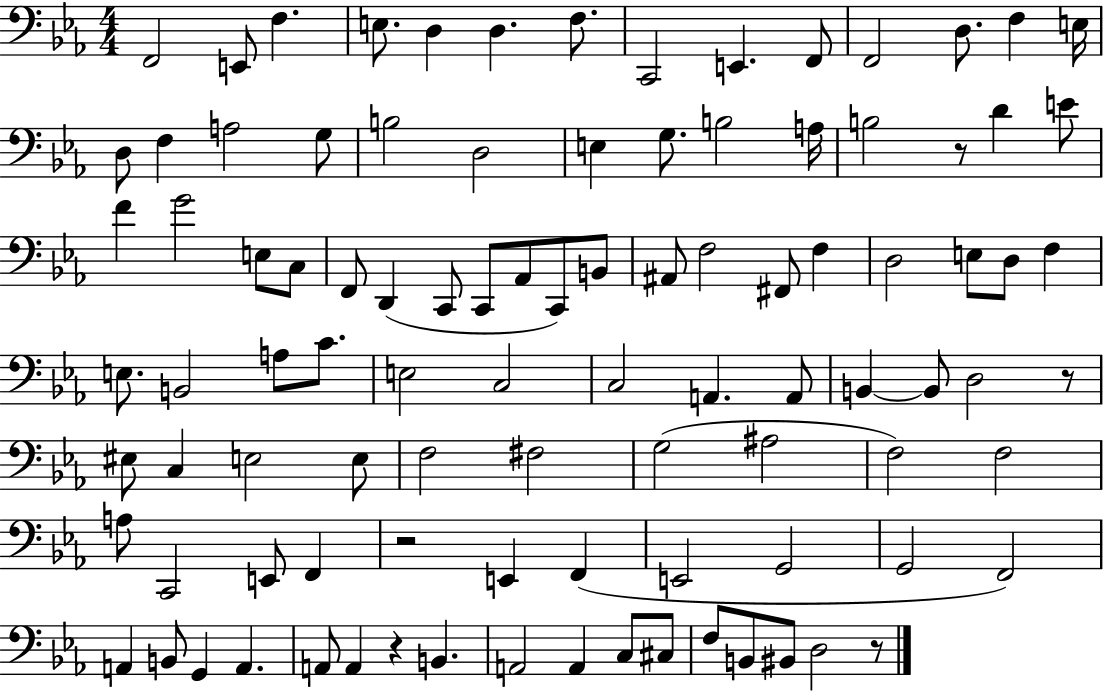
{
  \clef bass
  \numericTimeSignature
  \time 4/4
  \key ees \major
  f,2 e,8 f4. | e8. d4 d4. f8. | c,2 e,4. f,8 | f,2 d8. f4 e16 | \break d8 f4 a2 g8 | b2 d2 | e4 g8. b2 a16 | b2 r8 d'4 e'8 | \break f'4 g'2 e8 c8 | f,8 d,4( c,8 c,8 aes,8 c,8) b,8 | ais,8 f2 fis,8 f4 | d2 e8 d8 f4 | \break e8. b,2 a8 c'8. | e2 c2 | c2 a,4. a,8 | b,4~ b,8 d2 r8 | \break eis8 c4 e2 e8 | f2 fis2 | g2( ais2 | f2) f2 | \break a8 c,2 e,8 f,4 | r2 e,4 f,4( | e,2 g,2 | g,2 f,2) | \break a,4 b,8 g,4 a,4. | a,8 a,4 r4 b,4. | a,2 a,4 c8 cis8 | f8 b,8 bis,8 d2 r8 | \break \bar "|."
}